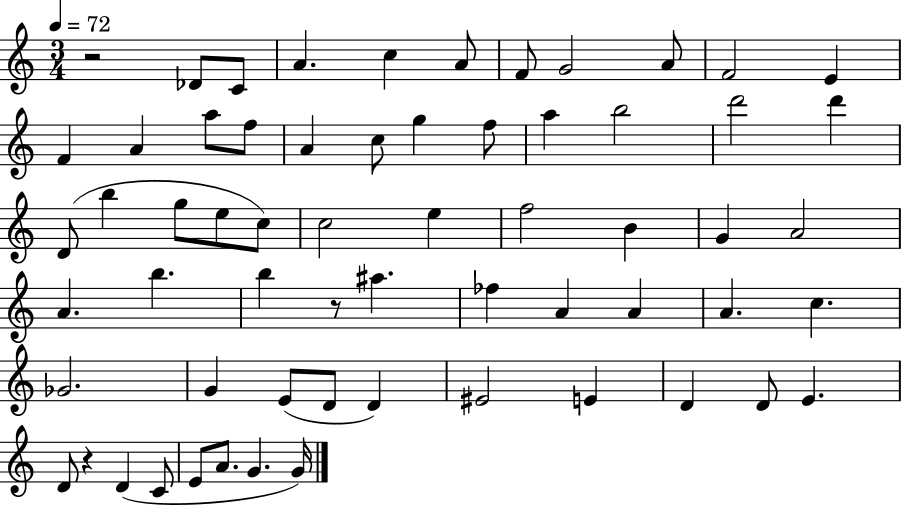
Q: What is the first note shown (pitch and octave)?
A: Db4